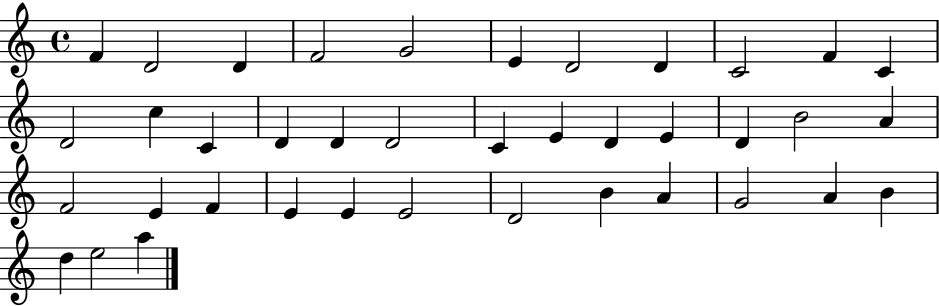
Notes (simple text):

F4/q D4/h D4/q F4/h G4/h E4/q D4/h D4/q C4/h F4/q C4/q D4/h C5/q C4/q D4/q D4/q D4/h C4/q E4/q D4/q E4/q D4/q B4/h A4/q F4/h E4/q F4/q E4/q E4/q E4/h D4/h B4/q A4/q G4/h A4/q B4/q D5/q E5/h A5/q